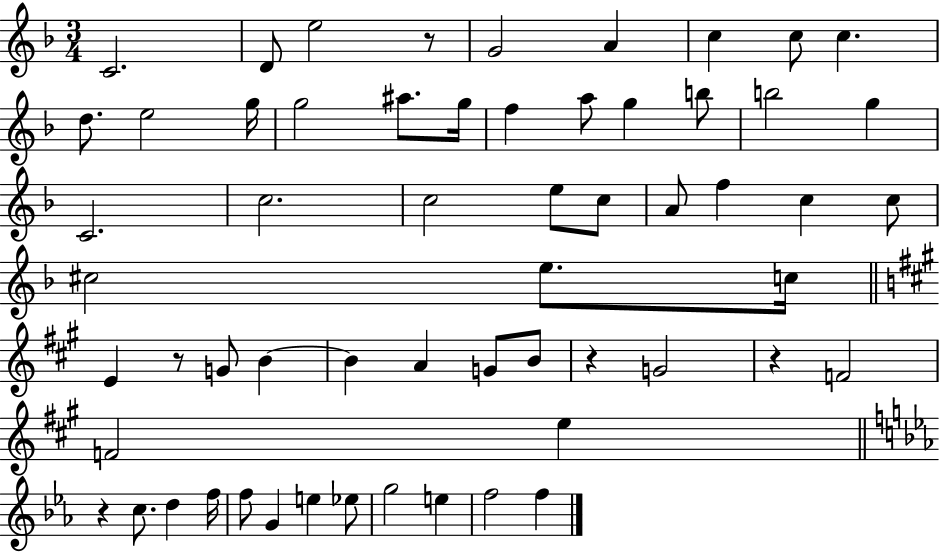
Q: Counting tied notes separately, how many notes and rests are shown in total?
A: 59